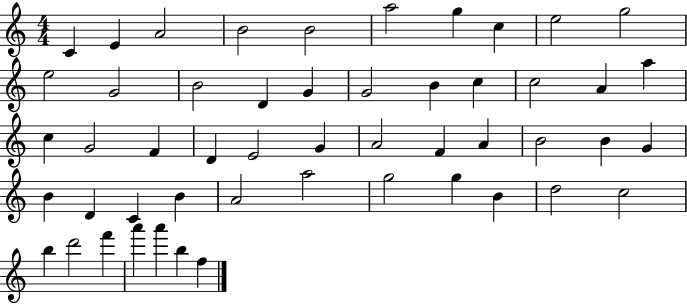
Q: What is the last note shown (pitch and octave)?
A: F5